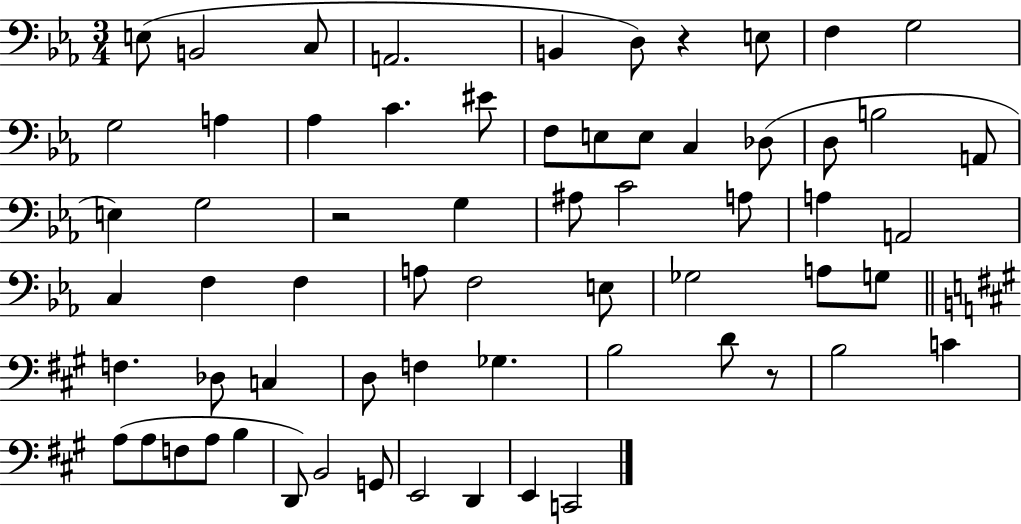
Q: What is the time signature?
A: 3/4